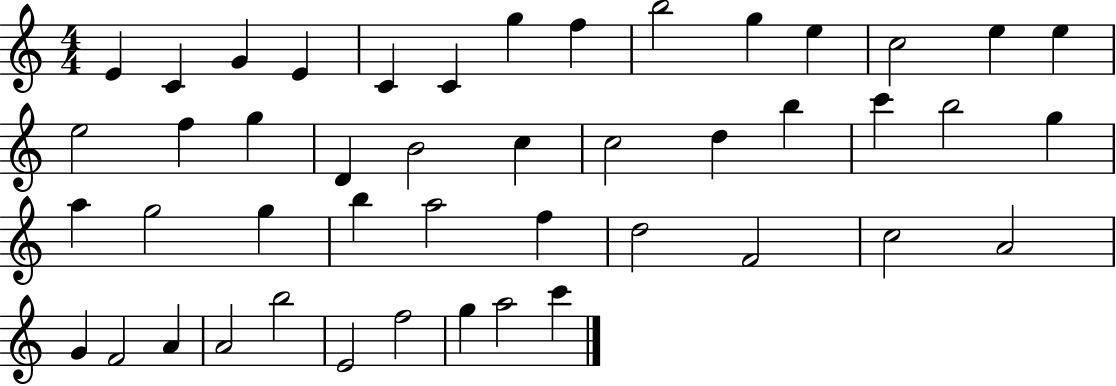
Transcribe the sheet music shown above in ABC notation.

X:1
T:
M:4/4
L:1/8
K:C
E2 C2 G2 E2 | C2 C2 g2 f2 | b4 g2 e2 | c4 e2 e2 |
e4 f2 g2 | D2 B4 c2 | c4 d2 b2 | c'2 b4 g2 |
a2 g4 g2 | b2 a4 f2 | d4 F4 | c4 A4 |
G2 F4 A2 | A4 b4 | E4 f4 | g2 a4 c'2 |]